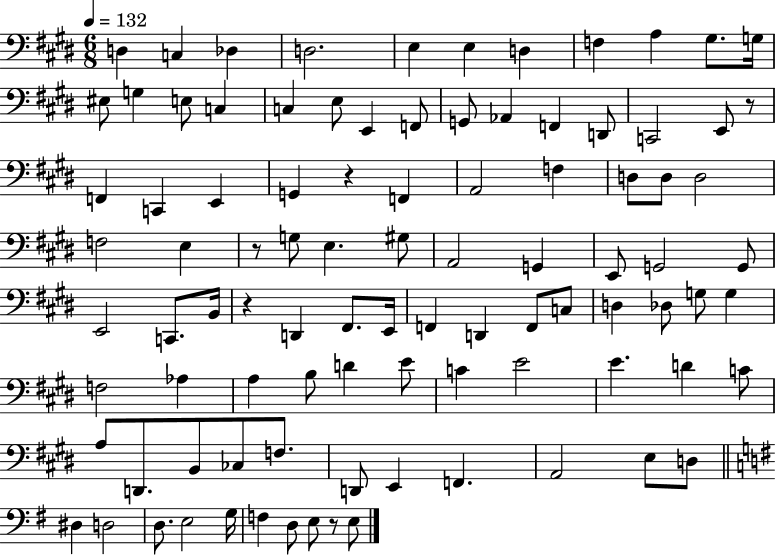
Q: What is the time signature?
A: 6/8